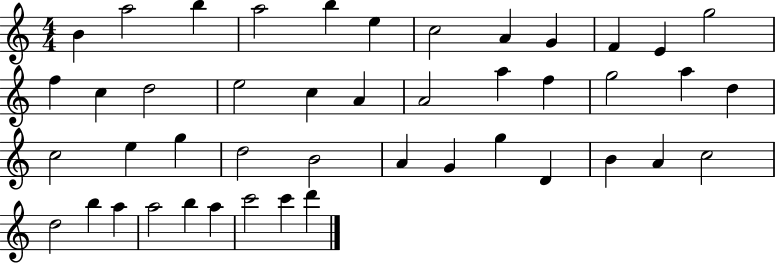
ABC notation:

X:1
T:
M:4/4
L:1/8
K:C
B2 a4 b2 | a4 b2 e2 | c4 A2 G2 | F2 E2 g4 |
f2 c2 d4 | e4 c2 A2 | A4 a2 f2 | g4 a2 d2 |
c4 e2 g2 | d4 B4 | A2 G2 g2 D2 | B2 A2 c4 |
d4 b2 a2 | a4 b2 a2 | c'4 c'2 d'2 |]